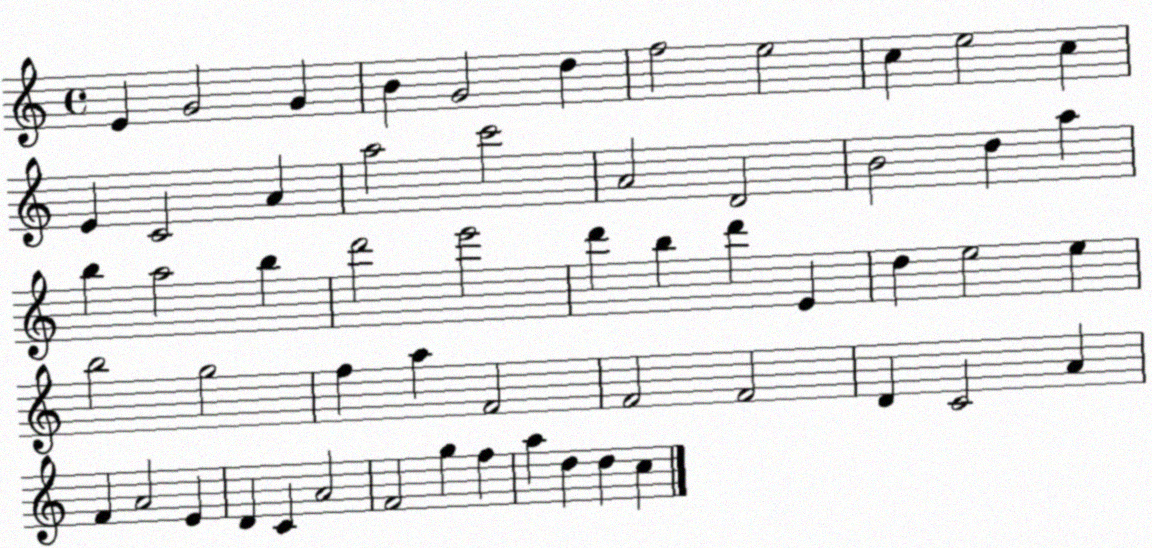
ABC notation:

X:1
T:
M:C
L:1/8
K:C
E2 G4 G2 | B2 G4 d2 | f4 e4 | c2 e4 c2 |
E2 C4 A2 | a4 c'4 | A4 D4 | B4 d2 a2 |
b2 a4 b2 | d'4 e'4 | d'2 b2 d'2 E2 | d2 e4 e2 |
b4 g4 | f2 a2 F4 | F4 F4 | D2 C4 A2 |
F2 A4 E2 | D2 C2 A4 | F4 g2 f2 | a2 d2 d2 c2 |]